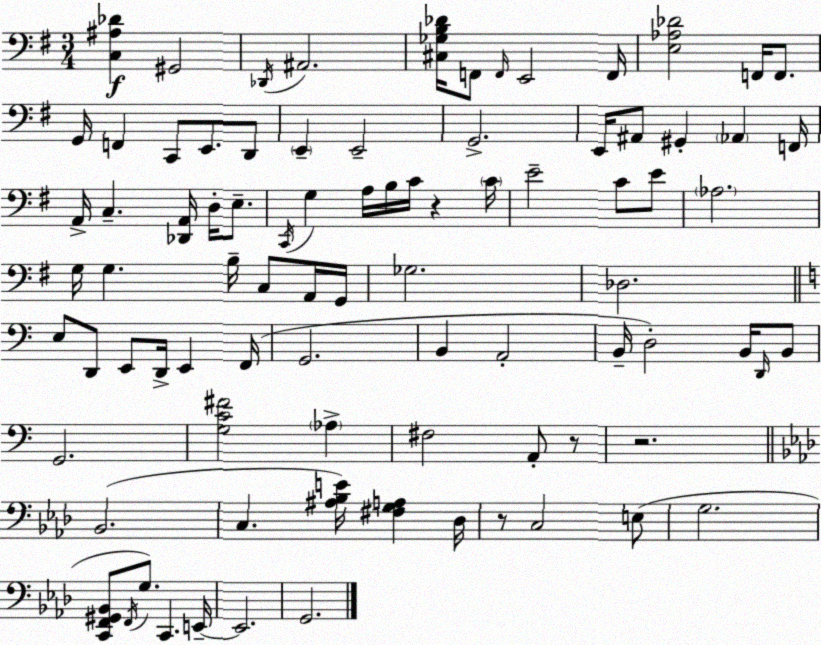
X:1
T:
M:3/4
L:1/8
K:G clef=bass
!f![C,^A,_D]2 ^G,,4 | {/_D,,/2} ^A,,6 | [^C,_G,B,_D]/2 =F,, {=F,,/2} E,,4 =F,,/2 | [E,_A,_D]4 =F,,/2 =F,,3/2 |
G,,/2 =F,,2 C,, E,,3/2 D,, | !tenuto!E,,2 !tenuto!E,,4 | !accent!G,,6 | E,,/2 ^A,, .^G,,2 _A,,2 =F,,/2 |
!accent!A,,/2 !tenuto!C,3 [_D,,A,,]/2 .=D,/2 !tenuto!E,3/2 | {/C,,/2} G,2 A,/2 B,/2 C/2 z2 C/2 | !tenuto!E4 C E | _A,6 |
G,/2 G,3 !tenuto!B,/2 C, A,,/2 G,,/2 | _G,6 | _D,6 ||
K:C clef=bass
E, D,, E,, !accent!D,,/2 E,,2 (F,,/2 | G,,6 | B,,2 .A,,4 | !tenuto!B,,/2 .D,4) B,,/2 {D,,/2} B,, |
G,,6 | [G,C^F]4 !accent!_A,2 | ^F,4 .A,, z | z6 ||
K:Fm clef=bass
(B,,6 | C,3 [^A,B,=E]/2) [^F,G,=A,]2 D,/2 | z C,4 (=E, | G,6 |
[C,,F,,^G,,B,,] {/F,,/2} =G,3/2) C,,3 !tenuto!=E,,/2- | =E,,6 | G,,6 |]